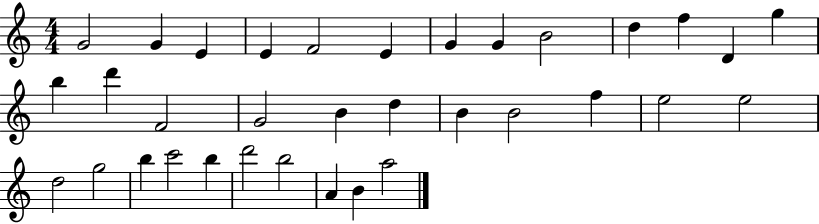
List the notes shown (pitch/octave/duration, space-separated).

G4/h G4/q E4/q E4/q F4/h E4/q G4/q G4/q B4/h D5/q F5/q D4/q G5/q B5/q D6/q F4/h G4/h B4/q D5/q B4/q B4/h F5/q E5/h E5/h D5/h G5/h B5/q C6/h B5/q D6/h B5/h A4/q B4/q A5/h